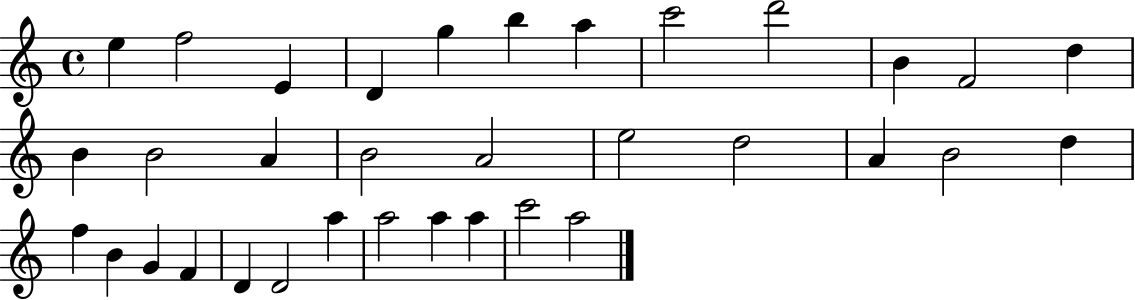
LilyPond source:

{
  \clef treble
  \time 4/4
  \defaultTimeSignature
  \key c \major
  e''4 f''2 e'4 | d'4 g''4 b''4 a''4 | c'''2 d'''2 | b'4 f'2 d''4 | \break b'4 b'2 a'4 | b'2 a'2 | e''2 d''2 | a'4 b'2 d''4 | \break f''4 b'4 g'4 f'4 | d'4 d'2 a''4 | a''2 a''4 a''4 | c'''2 a''2 | \break \bar "|."
}